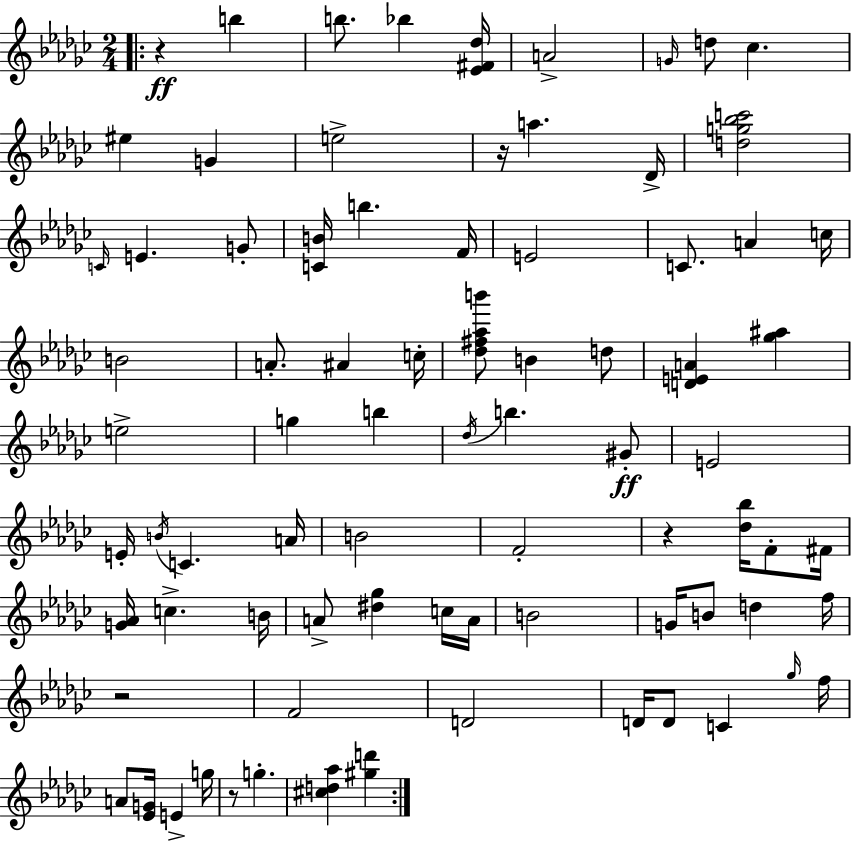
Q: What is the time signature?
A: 2/4